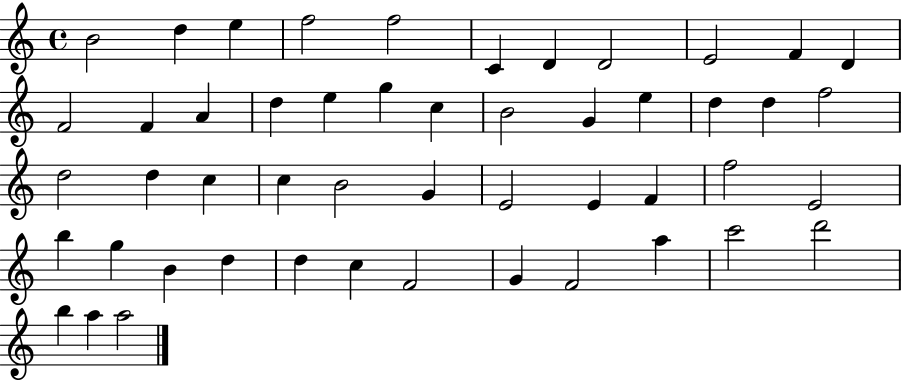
{
  \clef treble
  \time 4/4
  \defaultTimeSignature
  \key c \major
  b'2 d''4 e''4 | f''2 f''2 | c'4 d'4 d'2 | e'2 f'4 d'4 | \break f'2 f'4 a'4 | d''4 e''4 g''4 c''4 | b'2 g'4 e''4 | d''4 d''4 f''2 | \break d''2 d''4 c''4 | c''4 b'2 g'4 | e'2 e'4 f'4 | f''2 e'2 | \break b''4 g''4 b'4 d''4 | d''4 c''4 f'2 | g'4 f'2 a''4 | c'''2 d'''2 | \break b''4 a''4 a''2 | \bar "|."
}